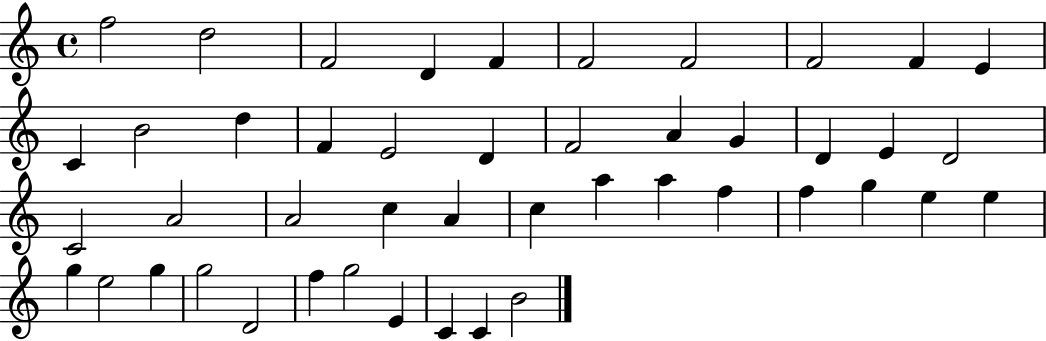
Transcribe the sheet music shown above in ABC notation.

X:1
T:
M:C
L:1/8
K:C
f4 d4 | F4 D2 F2 | F4 F4 | F4 F2 E2 |
C2 B4 d2 | F2 E4 D2 | F4 A2 G2 | D2 E2 D4 |
C4 A4 | A4 c2 A2 | c2 a2 a2 f2 | f2 g2 e2 e2 |
g2 e4 g2 | g4 D4 | f2 g4 E2 | C2 C2 B4 |]